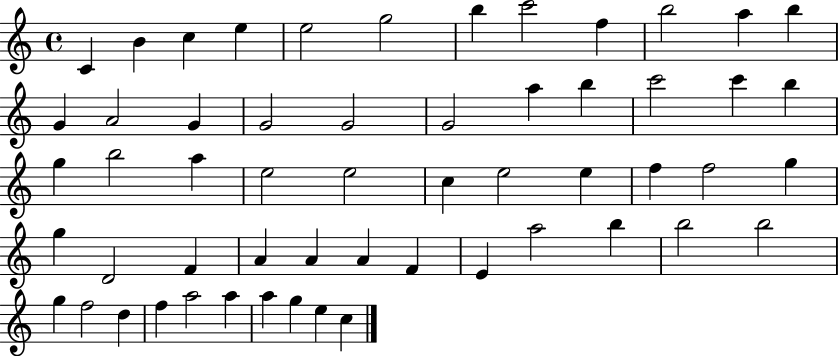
C4/q B4/q C5/q E5/q E5/h G5/h B5/q C6/h F5/q B5/h A5/q B5/q G4/q A4/h G4/q G4/h G4/h G4/h A5/q B5/q C6/h C6/q B5/q G5/q B5/h A5/q E5/h E5/h C5/q E5/h E5/q F5/q F5/h G5/q G5/q D4/h F4/q A4/q A4/q A4/q F4/q E4/q A5/h B5/q B5/h B5/h G5/q F5/h D5/q F5/q A5/h A5/q A5/q G5/q E5/q C5/q